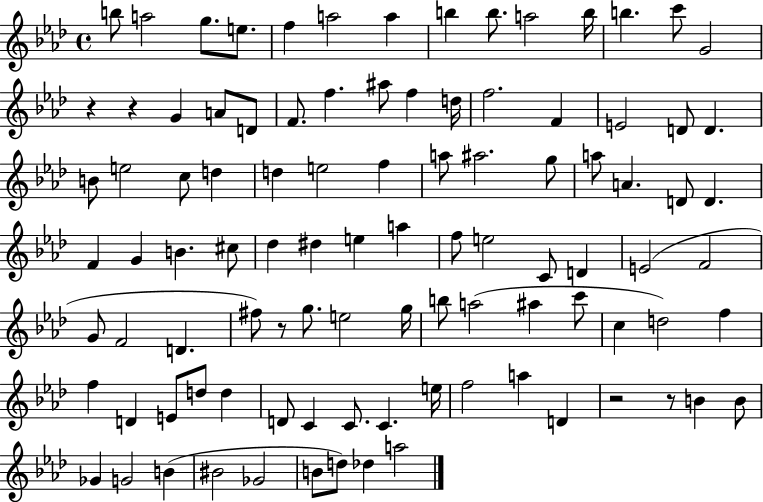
{
  \clef treble
  \time 4/4
  \defaultTimeSignature
  \key aes \major
  b''8 a''2 g''8. e''8. | f''4 a''2 a''4 | b''4 b''8. a''2 b''16 | b''4. c'''8 g'2 | \break r4 r4 g'4 a'8 d'8 | f'8. f''4. ais''8 f''4 d''16 | f''2. f'4 | e'2 d'8 d'4. | \break b'8 e''2 c''8 d''4 | d''4 e''2 f''4 | a''8 ais''2. g''8 | a''8 a'4. d'8 d'4. | \break f'4 g'4 b'4. cis''8 | des''4 dis''4 e''4 a''4 | f''8 e''2 c'8 d'4 | e'2( f'2 | \break g'8 f'2 d'4. | fis''8) r8 g''8. e''2 g''16 | b''8 a''2( ais''4 c'''8 | c''4 d''2) f''4 | \break f''4 d'4 e'8 d''8 d''4 | d'8 c'4 c'8. c'4. e''16 | f''2 a''4 d'4 | r2 r8 b'4 b'8 | \break ges'4 g'2 b'4( | bis'2 ges'2 | b'8 d''8) des''4 a''2 | \bar "|."
}